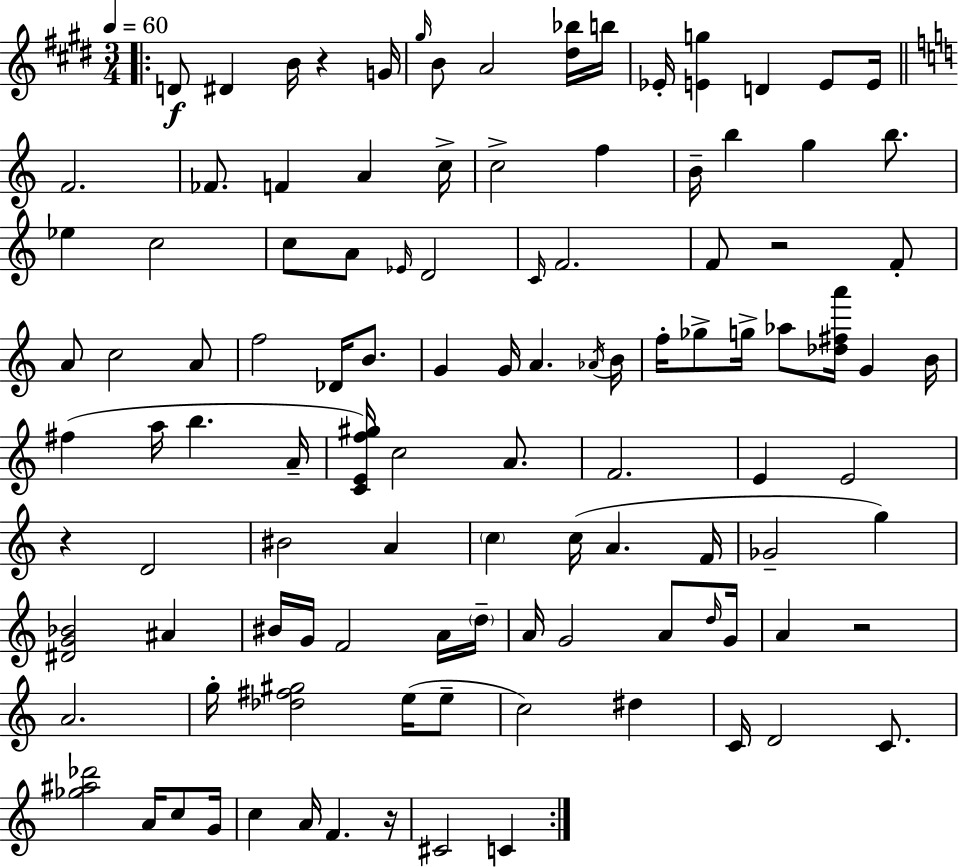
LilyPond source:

{
  \clef treble
  \numericTimeSignature
  \time 3/4
  \key e \major
  \tempo 4 = 60
  \repeat volta 2 { \bar ".|:" d'8\f dis'4 b'16 r4 g'16 | \grace { gis''16 } b'8 a'2 <dis'' bes''>16 b''16 | ees'16-. <e' g''>4 d'4 e'8 e'16 | \bar "||" \break \key c \major f'2. | fes'8. f'4 a'4 c''16-> | c''2-> f''4 | b'16-- b''4 g''4 b''8. | \break ees''4 c''2 | c''8 a'8 \grace { ees'16 } d'2 | \grace { c'16 } f'2. | f'8 r2 f'8-. | \break a'8 c''2 a'8 | f''2 des'16 b'8. | g'4 g'16 a'4. \acciaccatura { aes'16 } b'16 | f''16-. ges''8-> g''16-> aes''8 <des'' fis'' a'''>16 g'4 b'16 | \break fis''4( a''16 b''4. a'16-- | <c' e' f'' gis''>16) c''2 a'8. | f'2. | e'4 e'2 | \break r4 d'2 | bis'2 a'4 | \parenthesize c''4 c''16( a'4. f'16 | ges'2-- g''4) | \break <dis' g' bes'>2 ais'4 | bis'16 g'16 f'2 a'16 \parenthesize d''16-- | a'16 g'2 a'8 \grace { d''16 } g'16 | a'4 r2 | \break a'2. | g''16-. <des'' fis'' gis''>2 e''16( e''8-- | c''2) dis''4 | c'16 d'2 c'8. | \break <ges'' ais'' des'''>2 a'16 c''8 g'16 | c''4 a'16 f'4. r16 | cis'2 c'4 | }
}